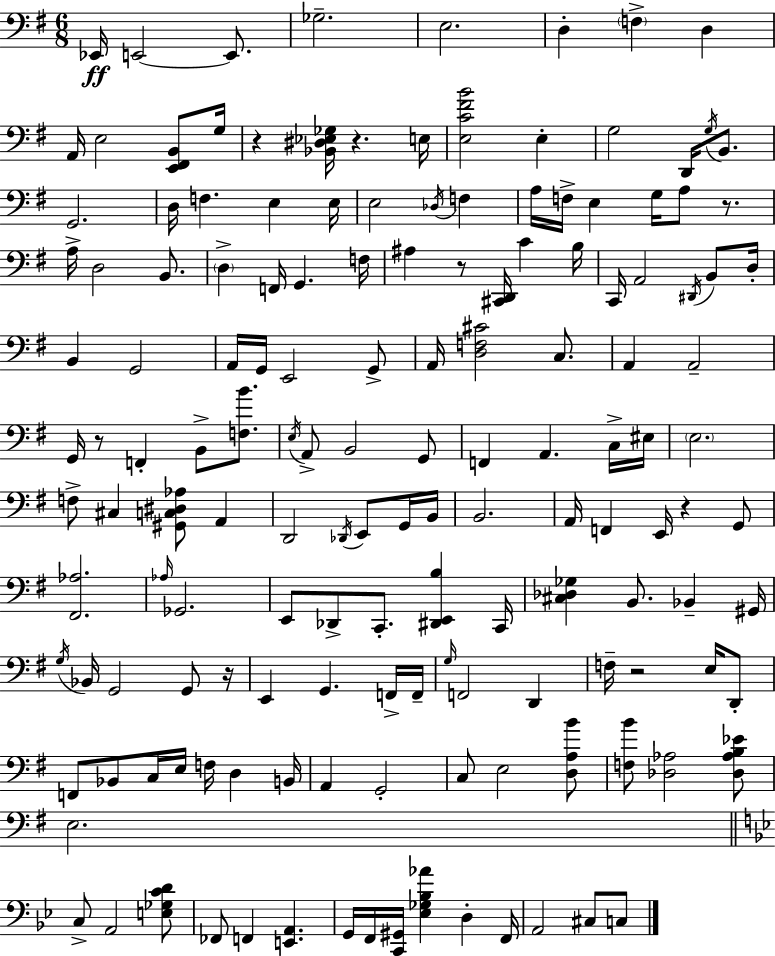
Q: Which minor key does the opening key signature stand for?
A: E minor